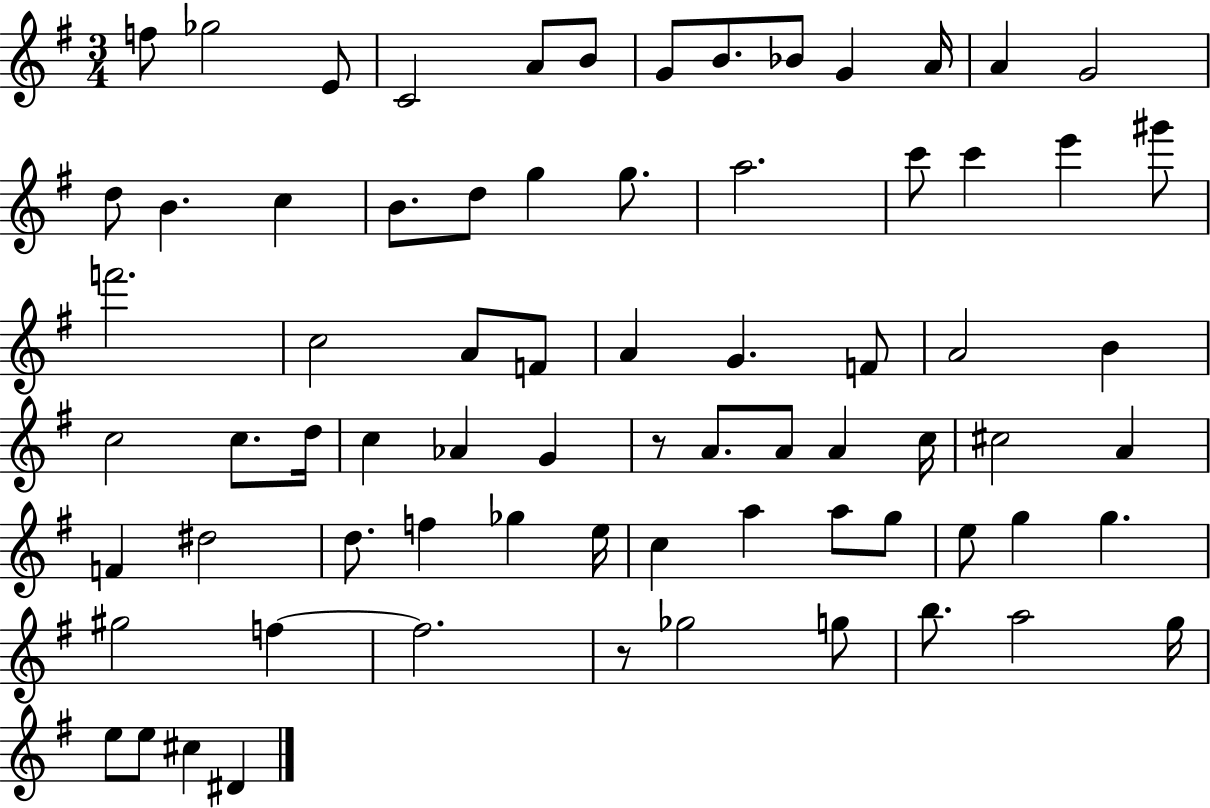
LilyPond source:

{
  \clef treble
  \numericTimeSignature
  \time 3/4
  \key g \major
  f''8 ges''2 e'8 | c'2 a'8 b'8 | g'8 b'8. bes'8 g'4 a'16 | a'4 g'2 | \break d''8 b'4. c''4 | b'8. d''8 g''4 g''8. | a''2. | c'''8 c'''4 e'''4 gis'''8 | \break f'''2. | c''2 a'8 f'8 | a'4 g'4. f'8 | a'2 b'4 | \break c''2 c''8. d''16 | c''4 aes'4 g'4 | r8 a'8. a'8 a'4 c''16 | cis''2 a'4 | \break f'4 dis''2 | d''8. f''4 ges''4 e''16 | c''4 a''4 a''8 g''8 | e''8 g''4 g''4. | \break gis''2 f''4~ | f''2. | r8 ges''2 g''8 | b''8. a''2 g''16 | \break e''8 e''8 cis''4 dis'4 | \bar "|."
}